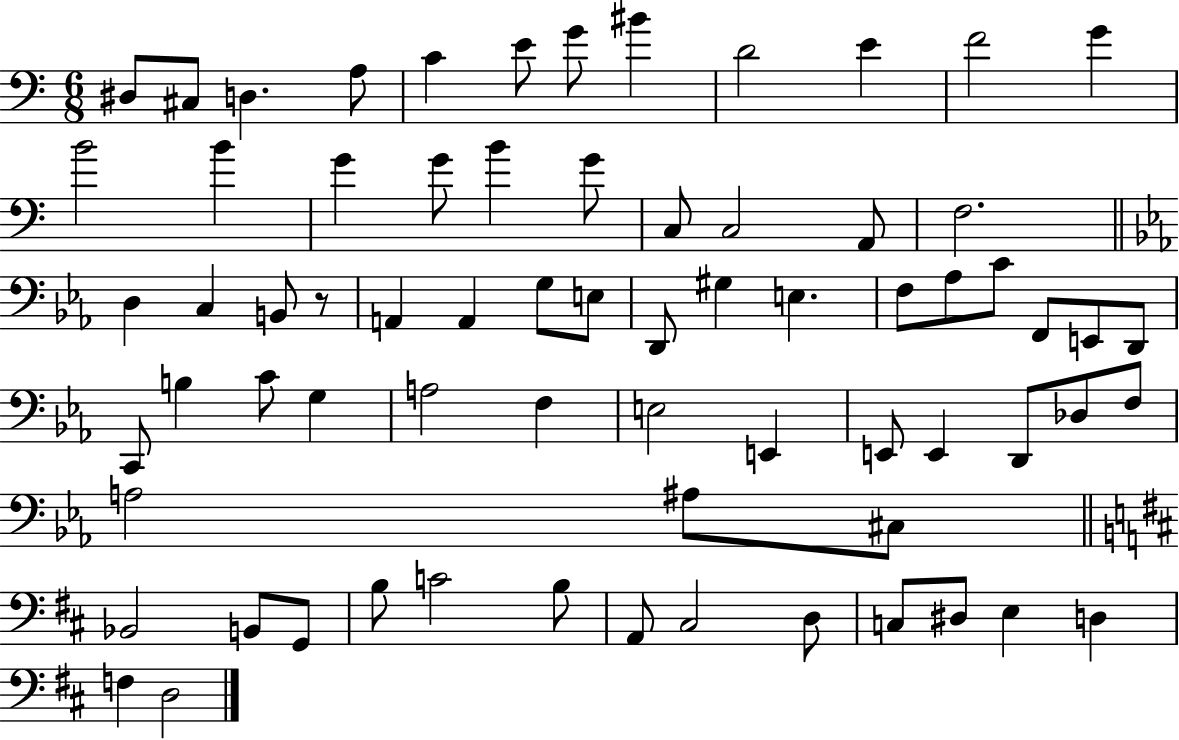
X:1
T:
M:6/8
L:1/8
K:C clef=bass
^D, ^C, =D,3 A, | C2 E G ^B2 | D4 E2 | F4 G2 |
B4 B2 | G2 G B2 G | C, C,4 A,, | F,6 ||
K:Cm clef=bass
D,2 C,2 =B,, z | =A,,2 =A,,2 G, =E, | D,, ^G,2 =E,3 | F, A, C F,, =E,, D,, |
C,, =B,2 C G,2 | =A,4 F,2 | =E,4 =E,,2 | =E,, =E,,2 D,, _D, F, |
=A,4 ^A, ^C, ||
K:Bm clef=bass
_B,,4 =B,, G,, | B, =C4 B, | A,, C,4 D, | =C, ^D, E,2 =D,2 |
=F,2 D,4 |]